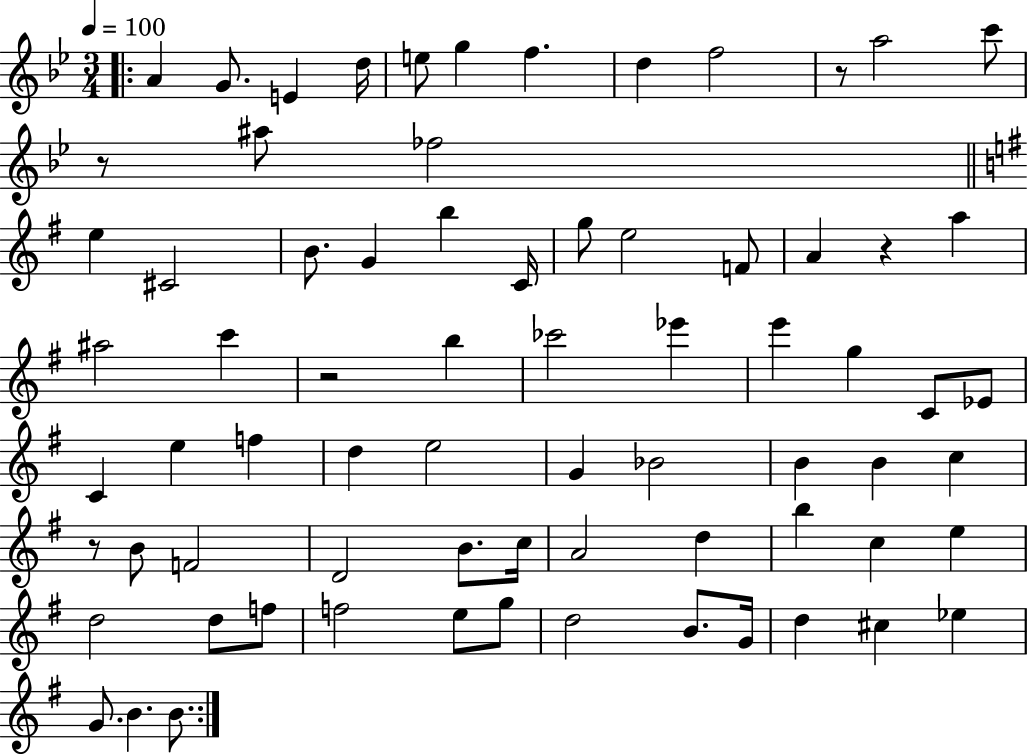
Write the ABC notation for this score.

X:1
T:
M:3/4
L:1/8
Q:1/4=100
K:Bb
|: A2 G3/2 =E2 d/2 | =e g2 f3 | d2 f4 | z a4 c' |
z ^a _f4 ||
K:Em
e2 ^C4 | B3/2 G2 b2 C/2 | g e4 =F | A2 z2 a2 |
^a4 c'2 | z4 b2 | _c'4 _e'2 | e'2 g2 C _E |
C2 e2 =f2 | d2 e4 | G2 _B4 | B2 B2 c2 |
z B =F4 | D4 B3/2 c/2 | A4 d2 | b2 c2 e2 |
d4 d =f | =f4 e g | d4 B3/2 G/2 | d2 ^c2 _e2 |
G3/2 B3 B3/2 :|